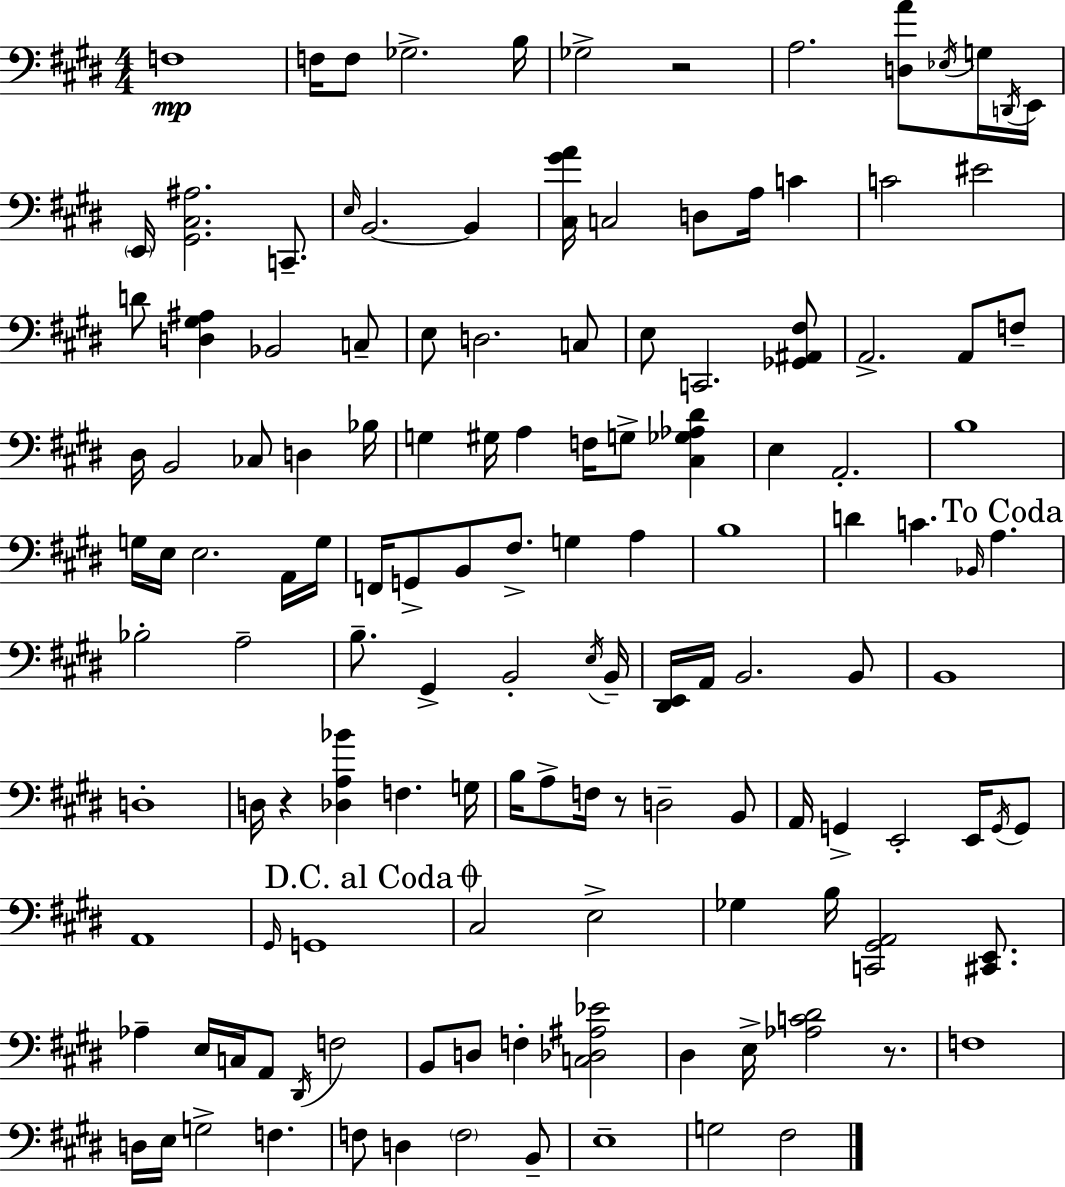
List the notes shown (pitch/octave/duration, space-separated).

F3/w F3/s F3/e Gb3/h. B3/s Gb3/h R/h A3/h. [D3,A4]/e {Eb3/s} G3/s {D2/s} E2/s E2/s [G#2,C#3,A#3]/h. C2/e. {E3/s} B2/h. B2/q [C#3,G#4,A4]/s C3/h D3/e A3/s C4/q C4/h E#4/h D4/e [D3,G#3,A#3]/q Bb2/h C3/e E3/e D3/h. C3/e E3/e C2/h. [Gb2,A#2,F#3]/e A2/h. A2/e F3/e D#3/s B2/h Cb3/e D3/q Bb3/s G3/q G#3/s A3/q F3/s G3/e [C#3,Gb3,Ab3,D#4]/q E3/q A2/h. B3/w G3/s E3/s E3/h. A2/s G3/s F2/s G2/e B2/e F#3/e. G3/q A3/q B3/w D4/q C4/q. {Bb2/s} A3/q. Bb3/h A3/h B3/e. G#2/q B2/h {E3/s} B2/s [D#2,E2]/s A2/s B2/h. B2/e B2/w D3/w D3/s R/q [Db3,A3,Bb4]/q F3/q. G3/s B3/s A3/e F3/s R/e D3/h B2/e A2/s G2/q E2/h E2/s {G2/s} G2/e A2/w {G#2/s} G2/w C#3/h E3/h Gb3/q B3/s [C2,G#2,A2]/h [C#2,E2]/e. Ab3/q E3/s C3/s A2/e {D#2/s} F3/h B2/e D3/e F3/q [C3,Db3,A#3,Eb4]/h D#3/q E3/s [Ab3,C4,D#4]/h R/e. F3/w D3/s E3/s G3/h F3/q. F3/e D3/q F3/h B2/e E3/w G3/h F#3/h